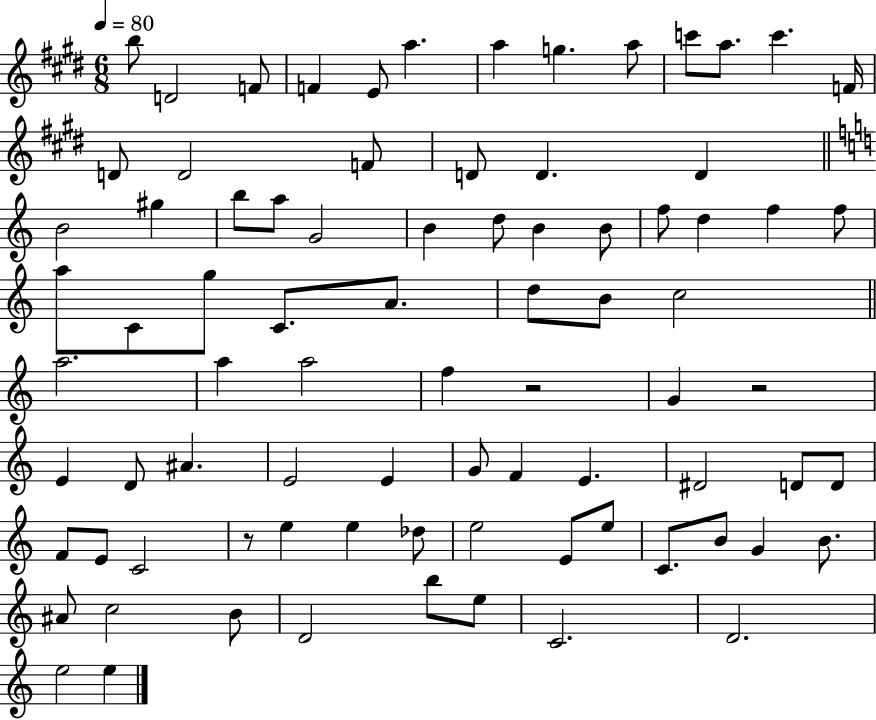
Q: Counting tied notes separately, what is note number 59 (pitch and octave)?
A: C4